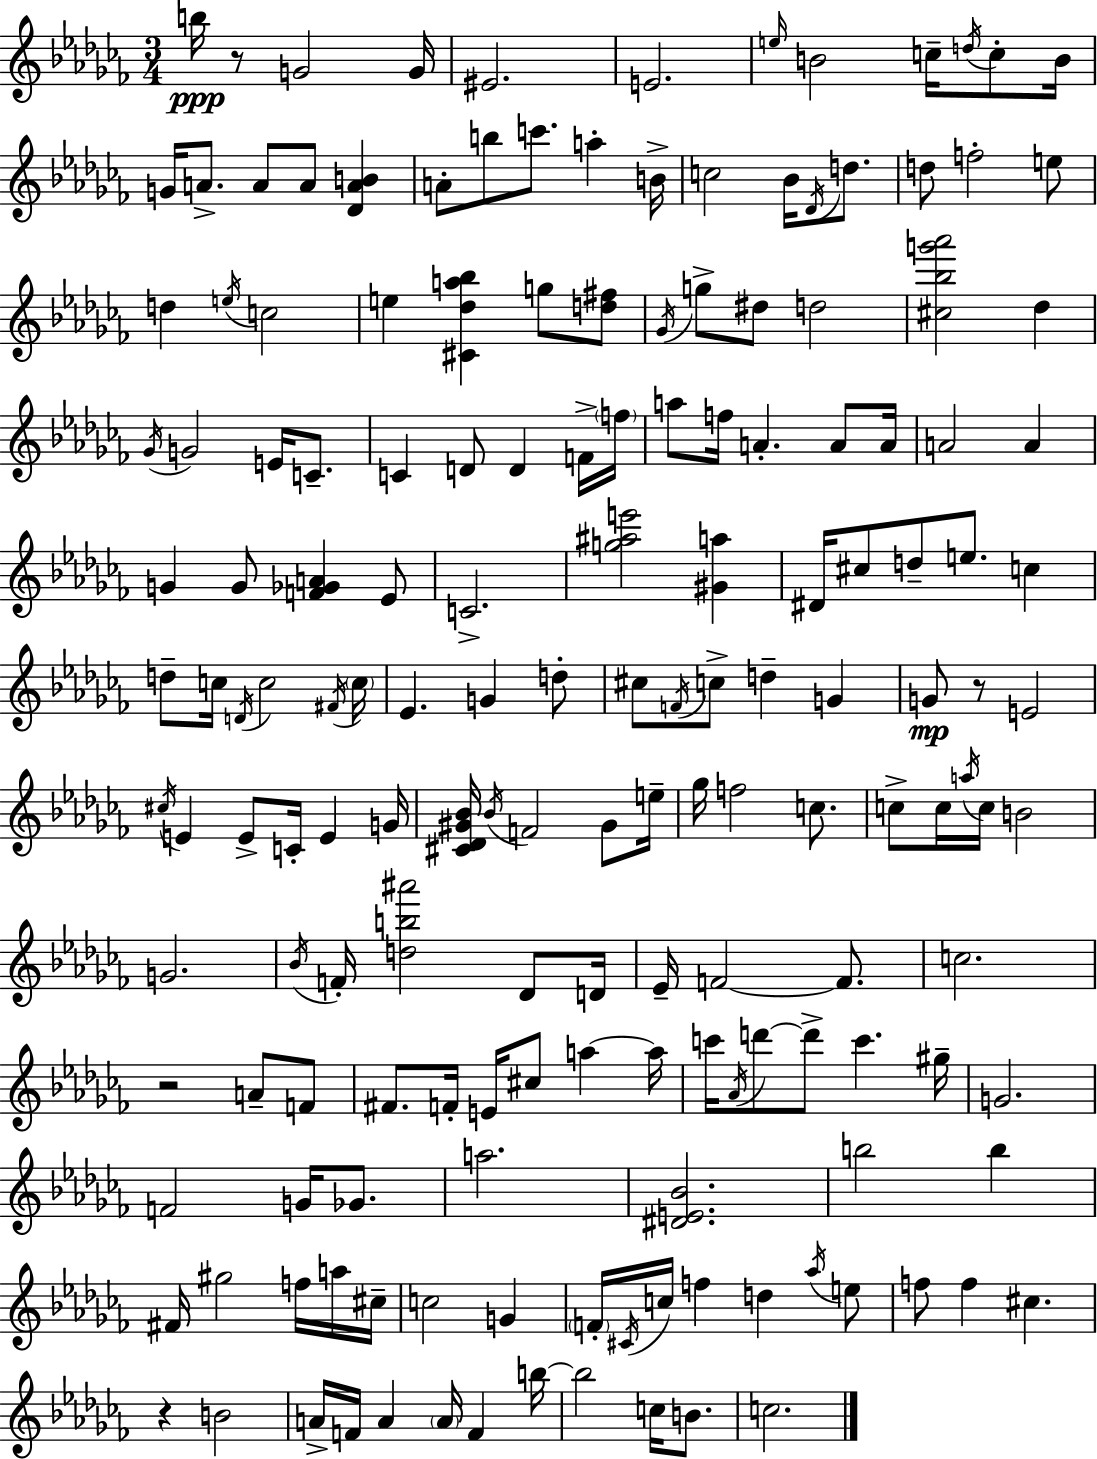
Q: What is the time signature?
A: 3/4